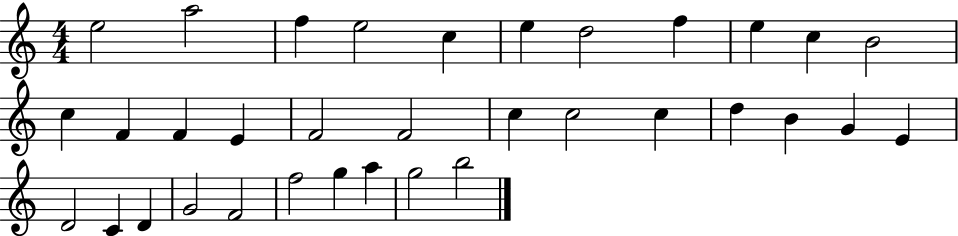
E5/h A5/h F5/q E5/h C5/q E5/q D5/h F5/q E5/q C5/q B4/h C5/q F4/q F4/q E4/q F4/h F4/h C5/q C5/h C5/q D5/q B4/q G4/q E4/q D4/h C4/q D4/q G4/h F4/h F5/h G5/q A5/q G5/h B5/h